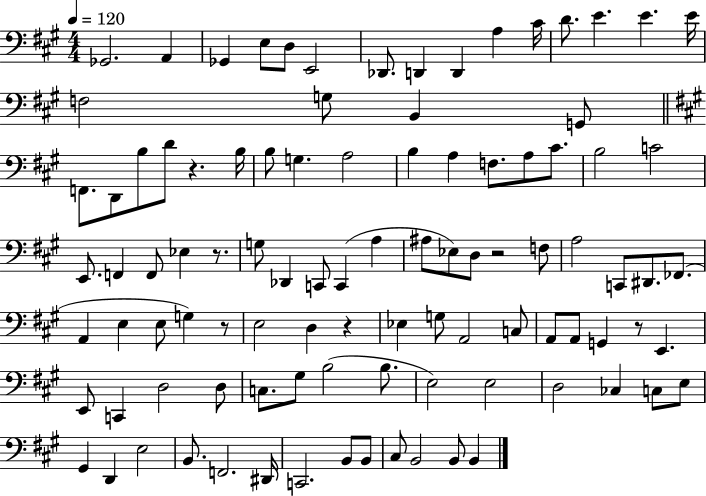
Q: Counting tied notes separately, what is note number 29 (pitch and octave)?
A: A3